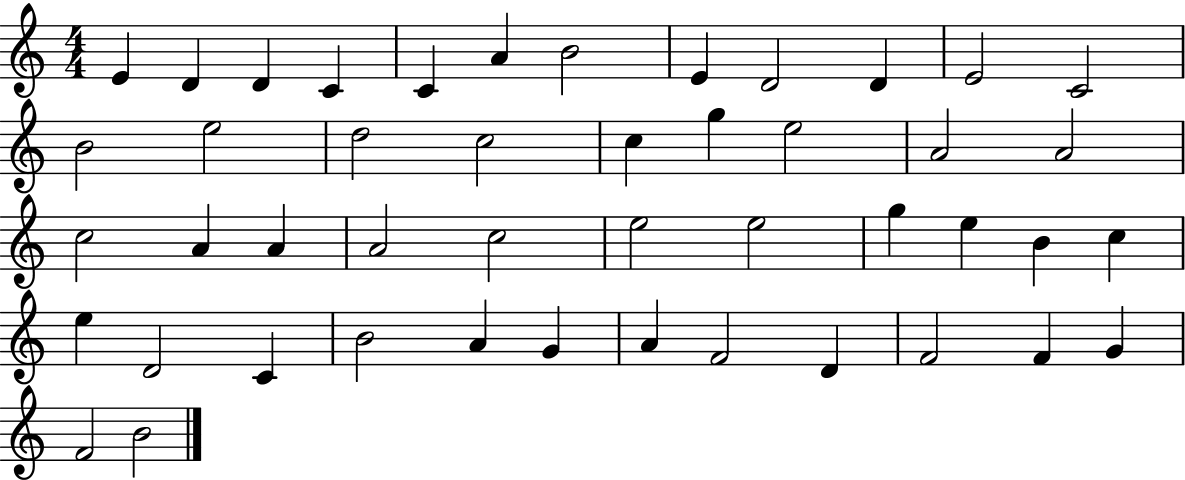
E4/q D4/q D4/q C4/q C4/q A4/q B4/h E4/q D4/h D4/q E4/h C4/h B4/h E5/h D5/h C5/h C5/q G5/q E5/h A4/h A4/h C5/h A4/q A4/q A4/h C5/h E5/h E5/h G5/q E5/q B4/q C5/q E5/q D4/h C4/q B4/h A4/q G4/q A4/q F4/h D4/q F4/h F4/q G4/q F4/h B4/h